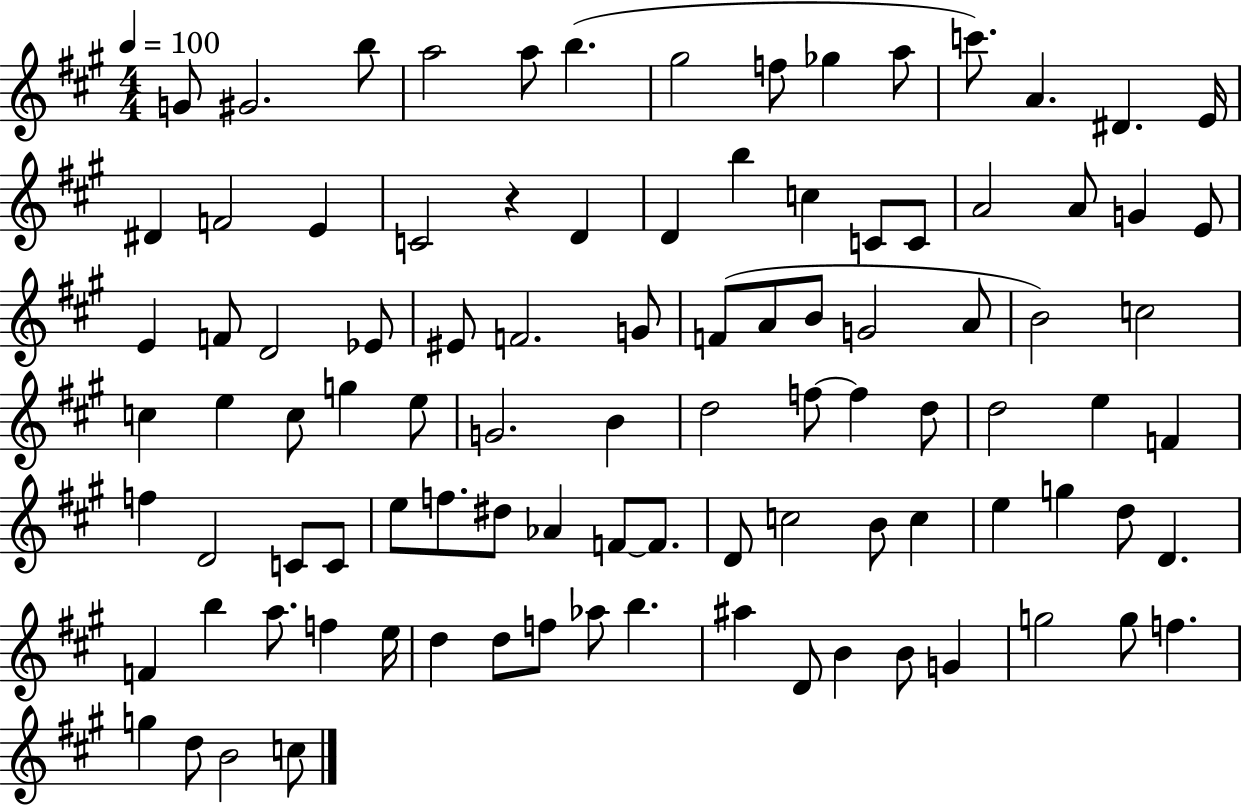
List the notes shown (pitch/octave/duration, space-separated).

G4/e G#4/h. B5/e A5/h A5/e B5/q. G#5/h F5/e Gb5/q A5/e C6/e. A4/q. D#4/q. E4/s D#4/q F4/h E4/q C4/h R/q D4/q D4/q B5/q C5/q C4/e C4/e A4/h A4/e G4/q E4/e E4/q F4/e D4/h Eb4/e E#4/e F4/h. G4/e F4/e A4/e B4/e G4/h A4/e B4/h C5/h C5/q E5/q C5/e G5/q E5/e G4/h. B4/q D5/h F5/e F5/q D5/e D5/h E5/q F4/q F5/q D4/h C4/e C4/e E5/e F5/e. D#5/e Ab4/q F4/e F4/e. D4/e C5/h B4/e C5/q E5/q G5/q D5/e D4/q. F4/q B5/q A5/e. F5/q E5/s D5/q D5/e F5/e Ab5/e B5/q. A#5/q D4/e B4/q B4/e G4/q G5/h G5/e F5/q. G5/q D5/e B4/h C5/e